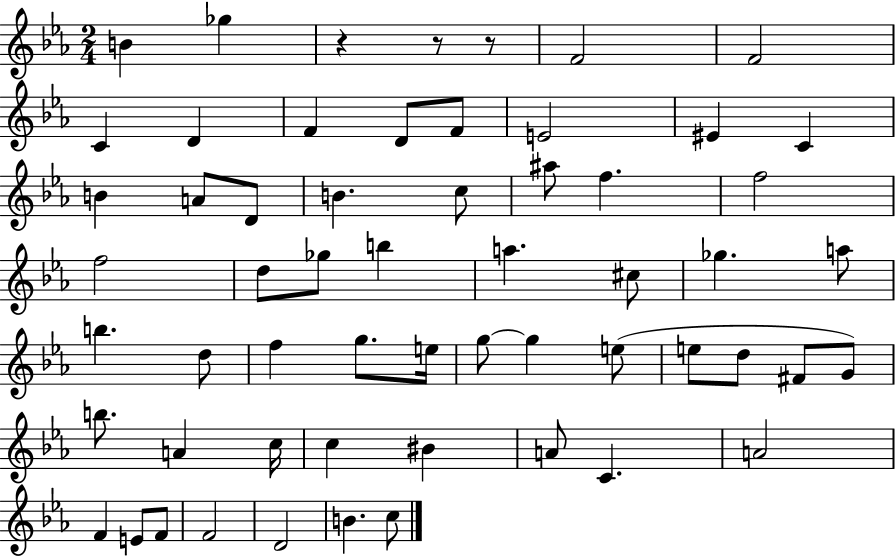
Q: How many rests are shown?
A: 3